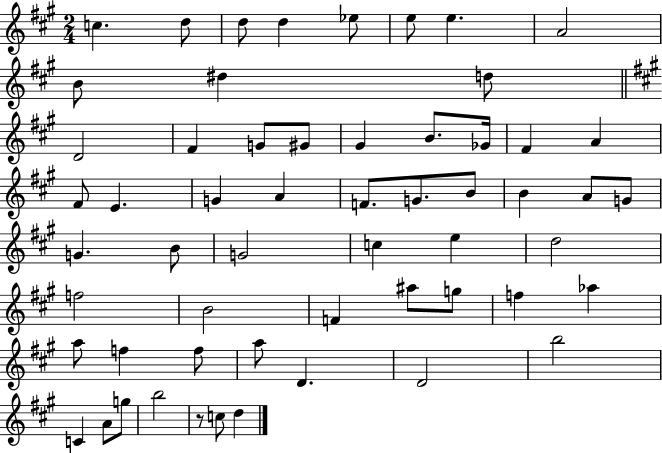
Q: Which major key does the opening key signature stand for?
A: A major